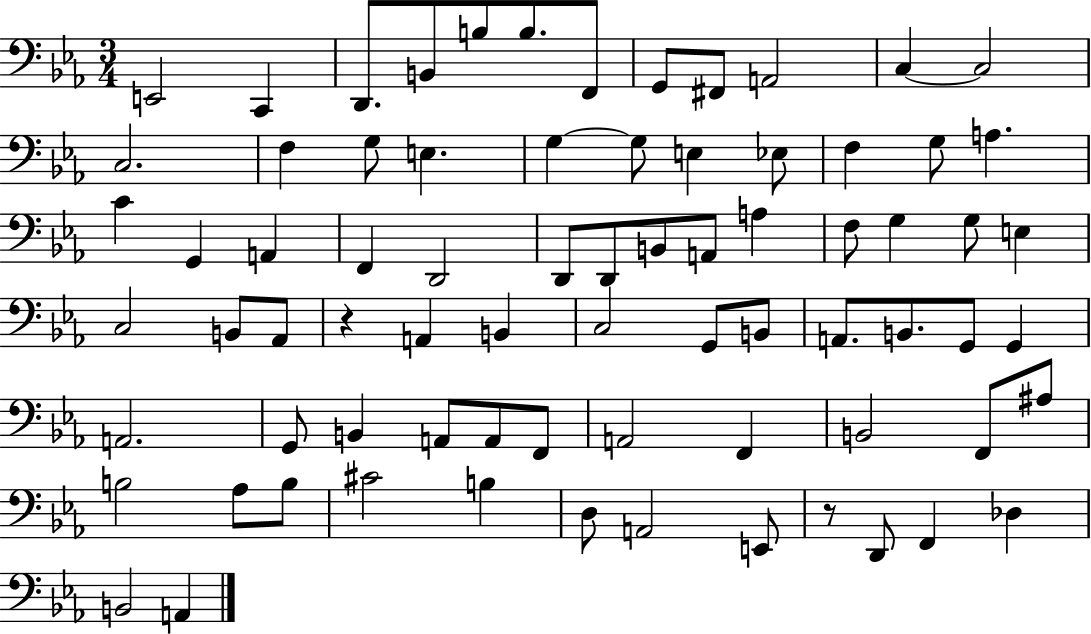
E2/h C2/q D2/e. B2/e B3/e B3/e. F2/e G2/e F#2/e A2/h C3/q C3/h C3/h. F3/q G3/e E3/q. G3/q G3/e E3/q Eb3/e F3/q G3/e A3/q. C4/q G2/q A2/q F2/q D2/h D2/e D2/e B2/e A2/e A3/q F3/e G3/q G3/e E3/q C3/h B2/e Ab2/e R/q A2/q B2/q C3/h G2/e B2/e A2/e. B2/e. G2/e G2/q A2/h. G2/e B2/q A2/e A2/e F2/e A2/h F2/q B2/h F2/e A#3/e B3/h Ab3/e B3/e C#4/h B3/q D3/e A2/h E2/e R/e D2/e F2/q Db3/q B2/h A2/q